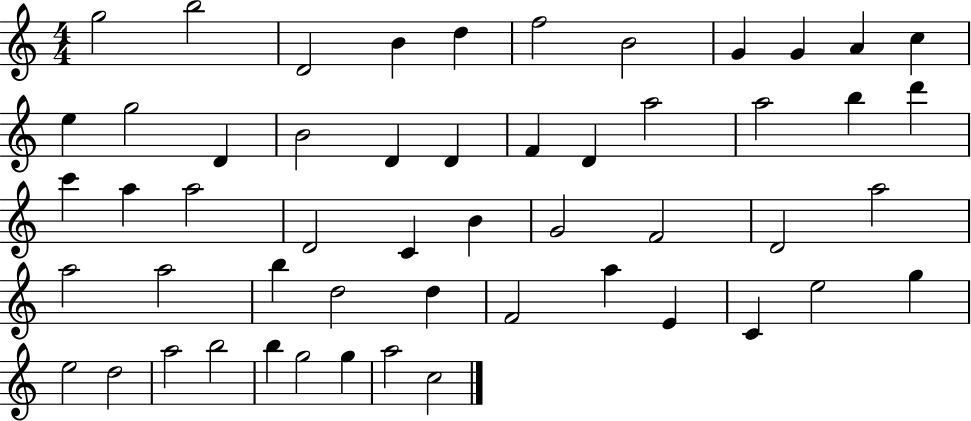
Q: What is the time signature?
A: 4/4